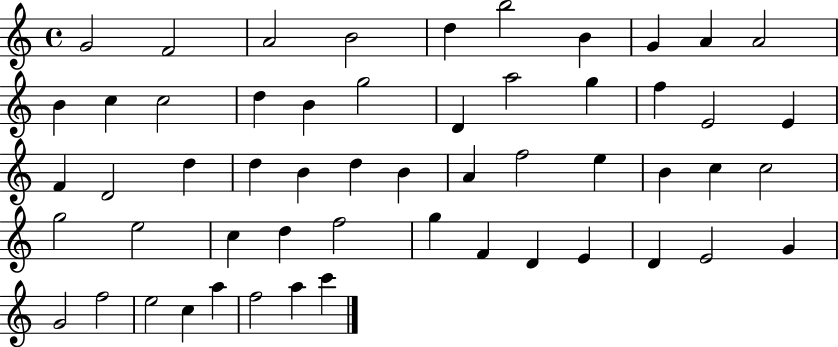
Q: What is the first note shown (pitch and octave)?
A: G4